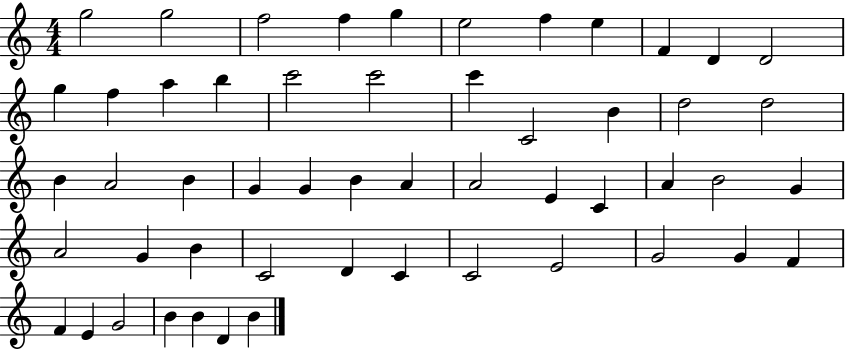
G5/h G5/h F5/h F5/q G5/q E5/h F5/q E5/q F4/q D4/q D4/h G5/q F5/q A5/q B5/q C6/h C6/h C6/q C4/h B4/q D5/h D5/h B4/q A4/h B4/q G4/q G4/q B4/q A4/q A4/h E4/q C4/q A4/q B4/h G4/q A4/h G4/q B4/q C4/h D4/q C4/q C4/h E4/h G4/h G4/q F4/q F4/q E4/q G4/h B4/q B4/q D4/q B4/q